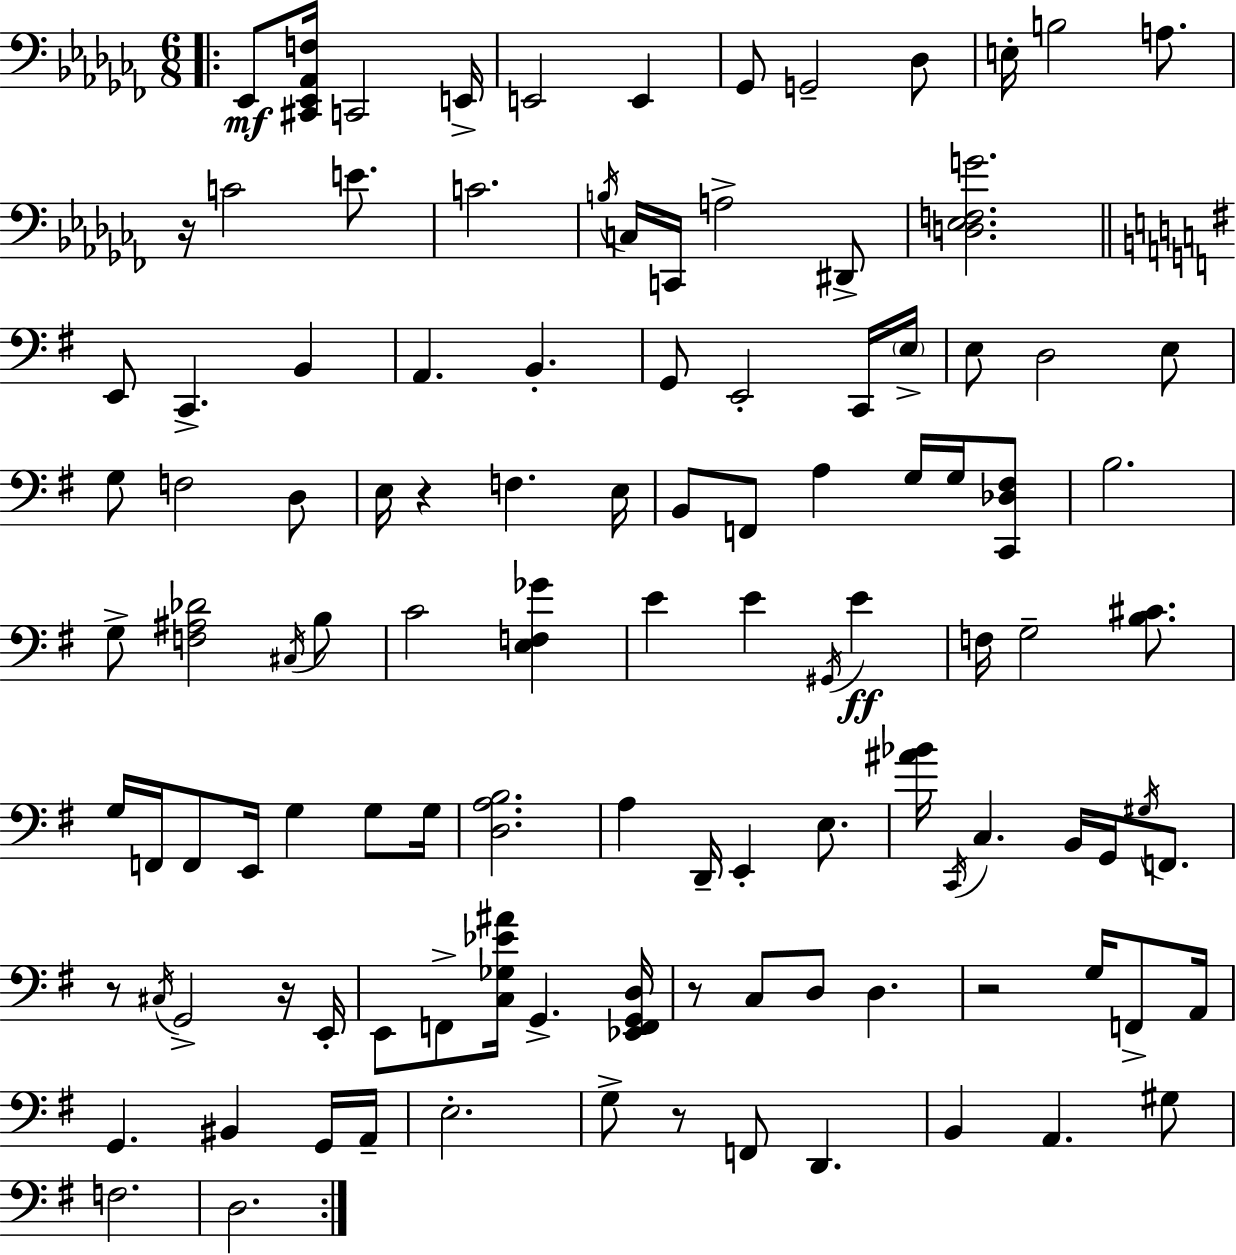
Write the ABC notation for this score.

X:1
T:
M:6/8
L:1/8
K:Abm clef=bass
|: !mf!E,, [^C,,E,,A,,=F,]/2 =C,,4 !accent!=E,,/2 | =E,,4 =E,,2 | G,, !tenuto!=G,,4 D, | .=E,/2 =B,4 =A,3/2 |
z/2 =C4 =E3/2 | =C6 | {/=B,/2} =C,/2 =C,,/2 !accent!=A,4 !accent!^D,, | [=D,E,=F,=G]6 ||
K:G clef=bass
E,, !accent!C,,3 B,,2 | A,,3 .B,,3 | G,, .E,,4 C,,/2 !accent!E,/2 | E, D,4 E, |
G, =F,4 D, | E,/2 z2 =F,3 E,/2 | B,, =F,, A,2 G,/2 G,/2 [C,,_D,^F,] | B,6 |
!accent!G, [=F,^A,_D]4 {/^C,/2} B, | C4 [E,=F,_G]2 | E2 E2 {/^G,,/2} !ff!E2 | =F,/2 !tenuto!G,4 [B,^C]3/2 |
G,/2 =F,,/2 =F,, E,,/2 G,2 G, G,/2 | [D,A,B,]6 | A,2 !tenuto!D,,/2 .E,,2 E,3/2 | [^A_B]/2 {/C,,/2} C,3 =B,,/2 G,,/2 {/^G,/2} =F,,3/2 |
z {/^C,/2} !accent!G,,4 z/2 .E,,/2 | E,, !accent!=F,, [C,_G,_E^A]/2 !accent!=G,,3 [_E,,=F,,=G,,D,]/2 | z C, D, D,3 | z4 G,/2 !accent!=F,, A,,/2 |
G,,3 ^B,,2 G,,/2 !tenuto!A,,/2 | .E,6 | !accent!G, z =F,, D,,3 | B,,2 A,,3 ^G, |
=F,6 | D,6 :|